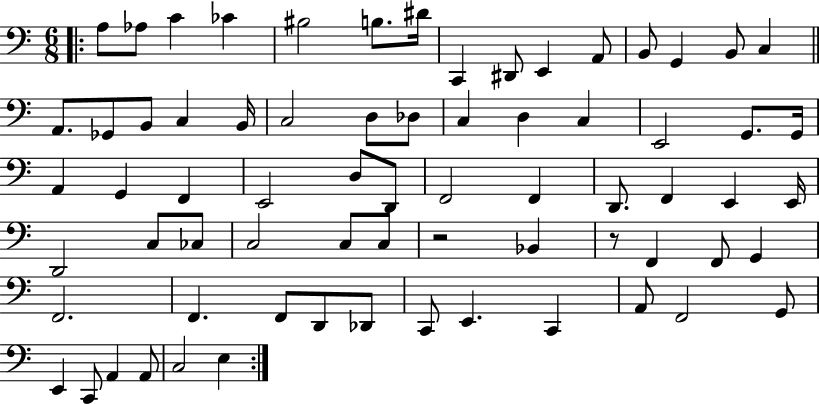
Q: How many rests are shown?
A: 2